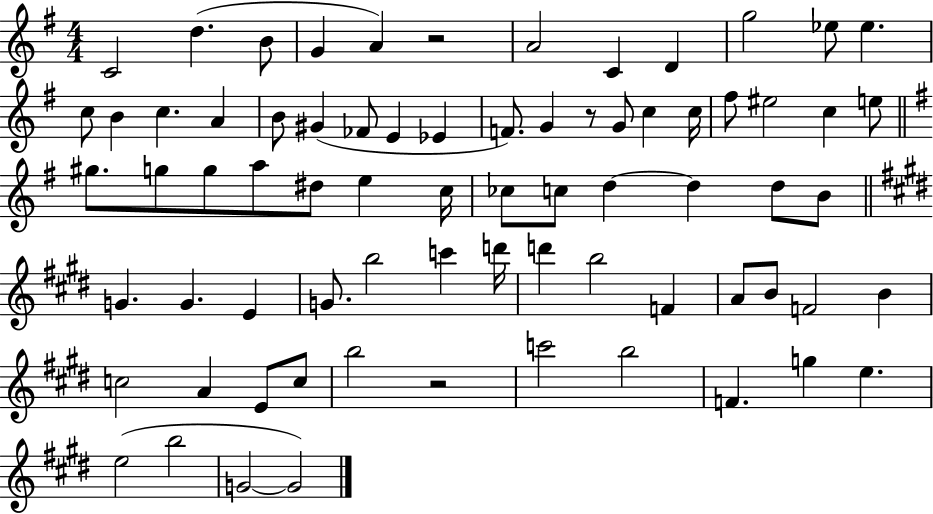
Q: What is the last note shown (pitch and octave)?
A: G4